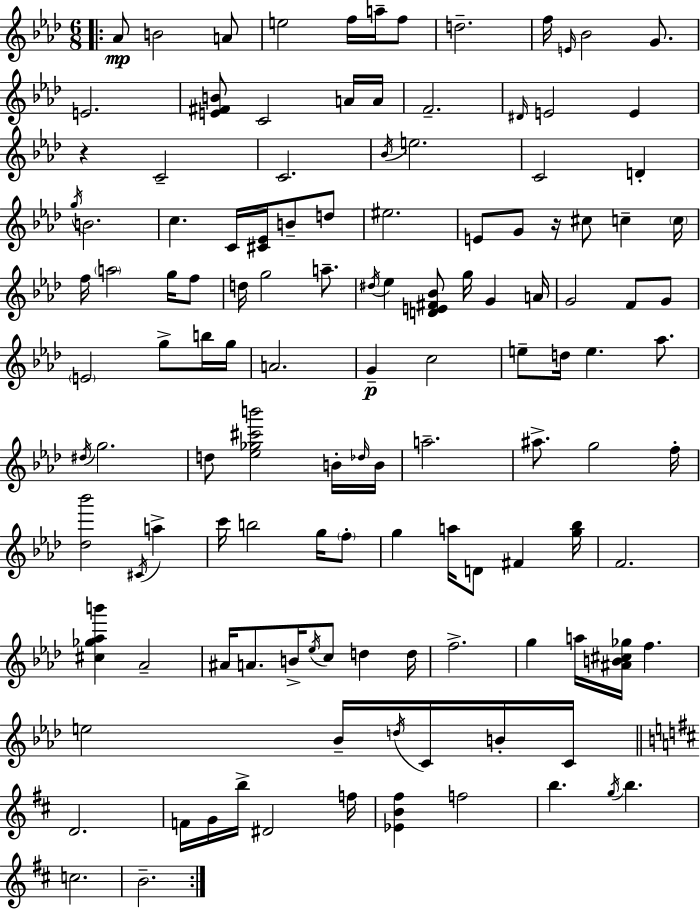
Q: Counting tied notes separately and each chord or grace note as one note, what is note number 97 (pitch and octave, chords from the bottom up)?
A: Eb5